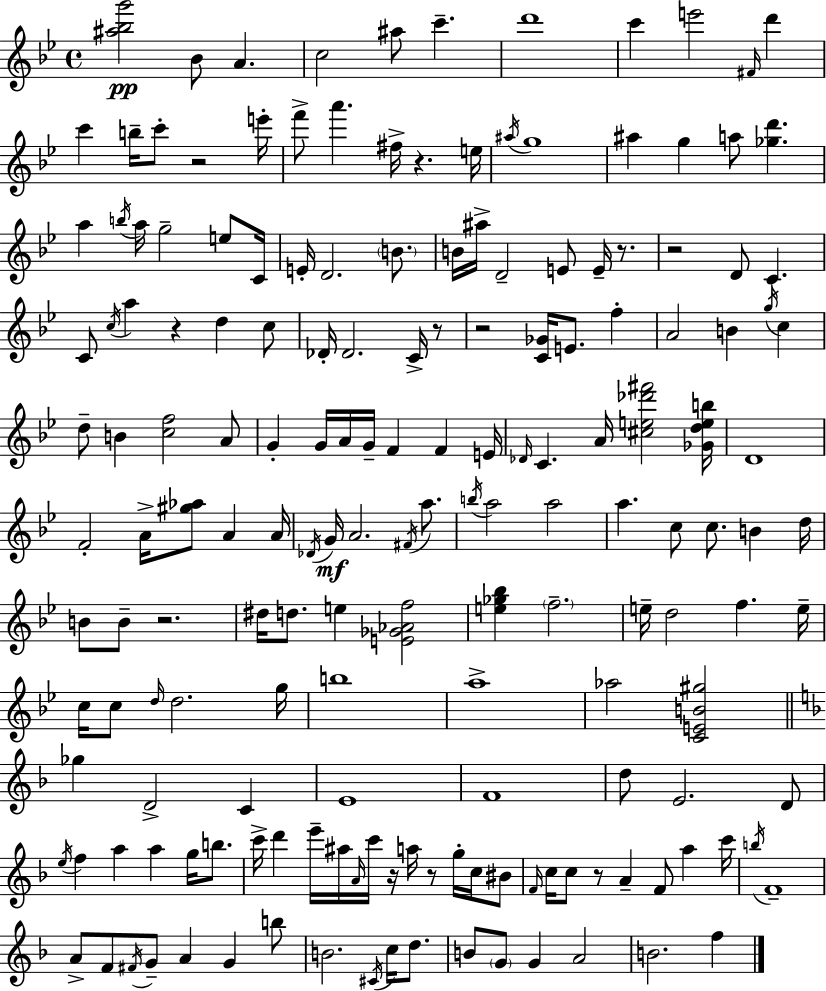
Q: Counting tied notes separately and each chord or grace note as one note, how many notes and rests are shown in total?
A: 173